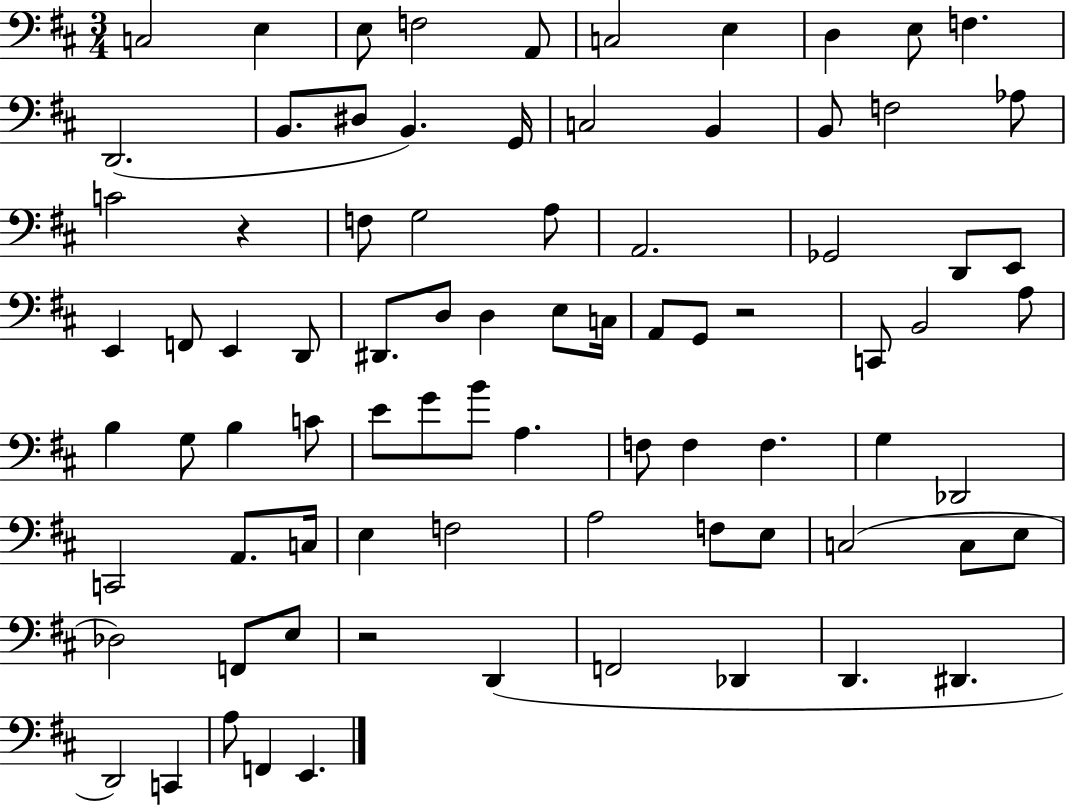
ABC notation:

X:1
T:
M:3/4
L:1/8
K:D clef=bass
=C,4 E,2 | E, =F,4 A,, | =C,4 E,2 | D,2 E, =F,3 |
(D,,6 | B,,3/2 ^D, B,,3) G,,/2 | =C,4 B,,2 | B,, =F,4 _A, |
=C4 z2 | =F, G,4 A, | A,,6 | _G,,4 D,, E,, |
E,,2 =F,, E,,2 D,, | ^D,,3/2 =D, =D,2 E, =C,/2 | A,, G,, z4 | =C,, B,,4 A, |
B,2 G, B,2 =C | E G B A,3 | =F, =F,2 =F,3 | G,2 _D,,4 |
=C,,4 A,,3/2 =C,/2 | E,2 =F,4 | A,4 =F, E, | (=C,4 =C, E, |
_D,4) =F,, E, | z4 (D,,2 | =F,,4 _D,,2 | D,,3 ^D,,3 |
D,,4) =C,,2 | A, =F,,2 E,,3 |]